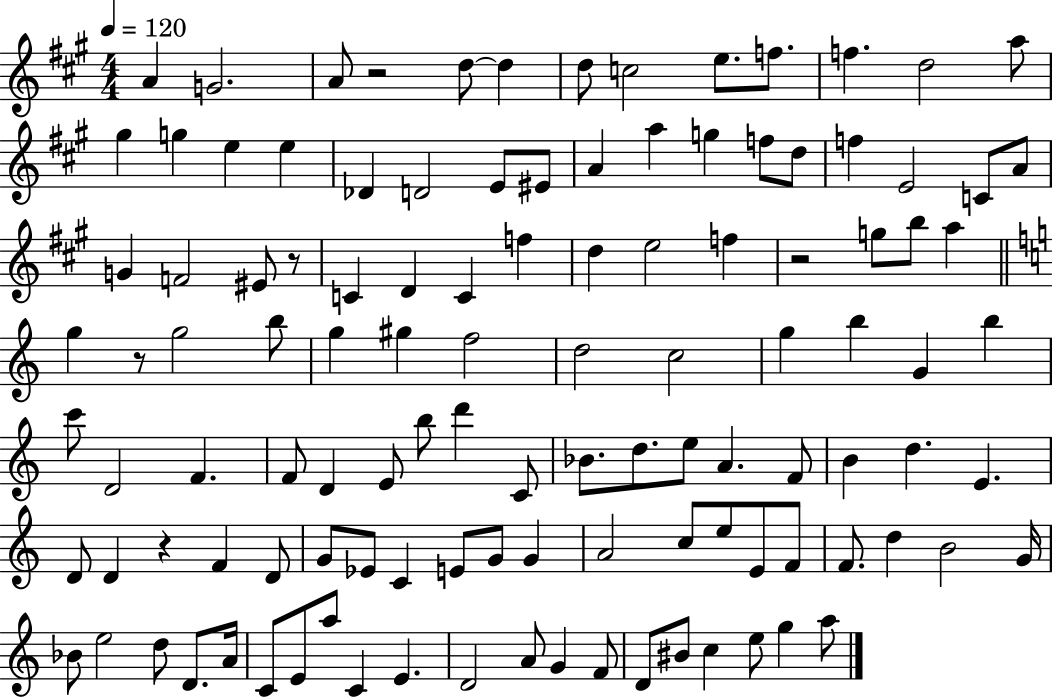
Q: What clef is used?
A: treble